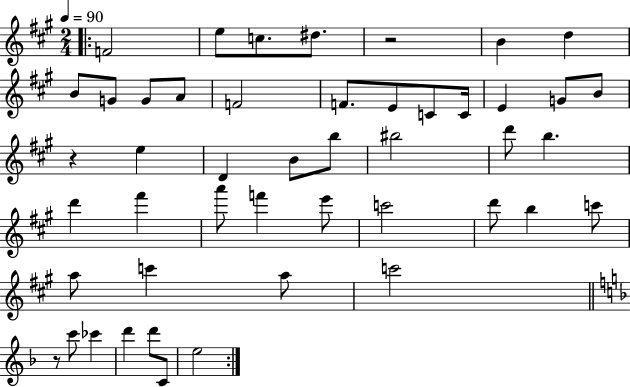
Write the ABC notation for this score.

X:1
T:
M:2/4
L:1/8
Q:1/4=90
K:A
|: =F4 | e =c3/2 ^d3/2 | z4 | B2 d2 |
B =G =G A | =F4 | =F3/2 E =C =C/2 | E2 =G B |
z2 e2 | D2 B b | ^b4 | d' b3 |
d'2 f'2 | a' =f'2 e' | =c'4 | d' b2 =c' |
a =c'2 a | =c'4 ||
K:Dm
z c' _c'2 | d'2 d' C | e4 :|